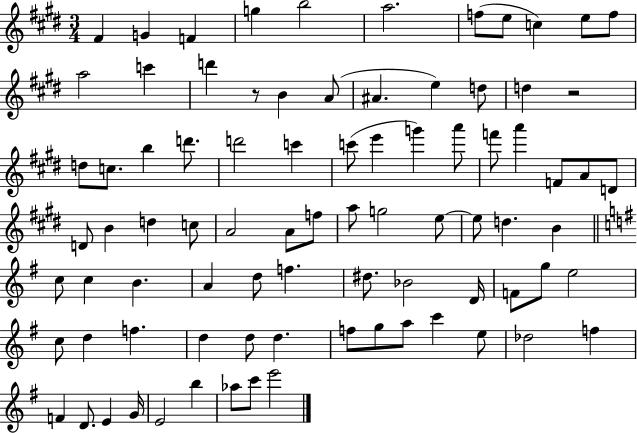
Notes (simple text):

F#4/q G4/q F4/q G5/q B5/h A5/h. F5/e E5/e C5/q E5/e F5/e A5/h C6/q D6/q R/e B4/q A4/e A#4/q. E5/q D5/e D5/q R/h D5/e C5/e. B5/q D6/e. D6/h C6/q C6/e E6/q G6/q A6/e F6/e A6/q F4/e A4/e D4/e D4/e B4/q D5/q C5/e A4/h A4/e F5/e A5/e G5/h E5/e E5/e D5/q. B4/q C5/e C5/q B4/q. A4/q D5/e F5/q. D#5/e. Bb4/h D4/s F4/e G5/e E5/h C5/e D5/q F5/q. D5/q D5/e D5/q. F5/e G5/e A5/e C6/q E5/e Db5/h F5/q F4/q D4/e. E4/q G4/s E4/h B5/q Ab5/e C6/e E6/h